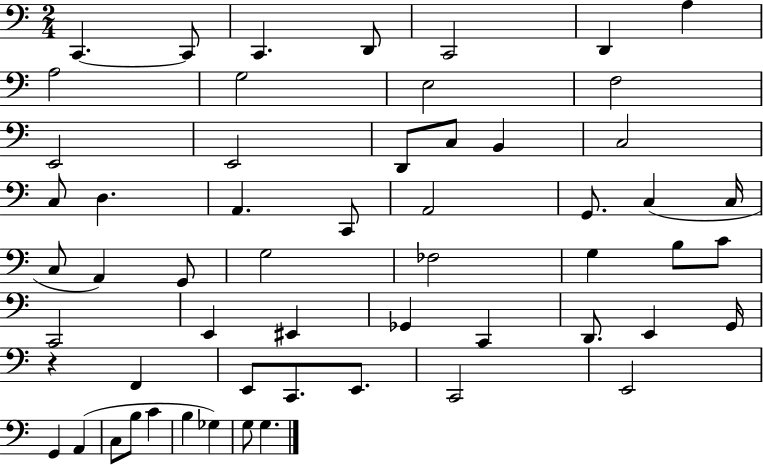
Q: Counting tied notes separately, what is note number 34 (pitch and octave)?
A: C2